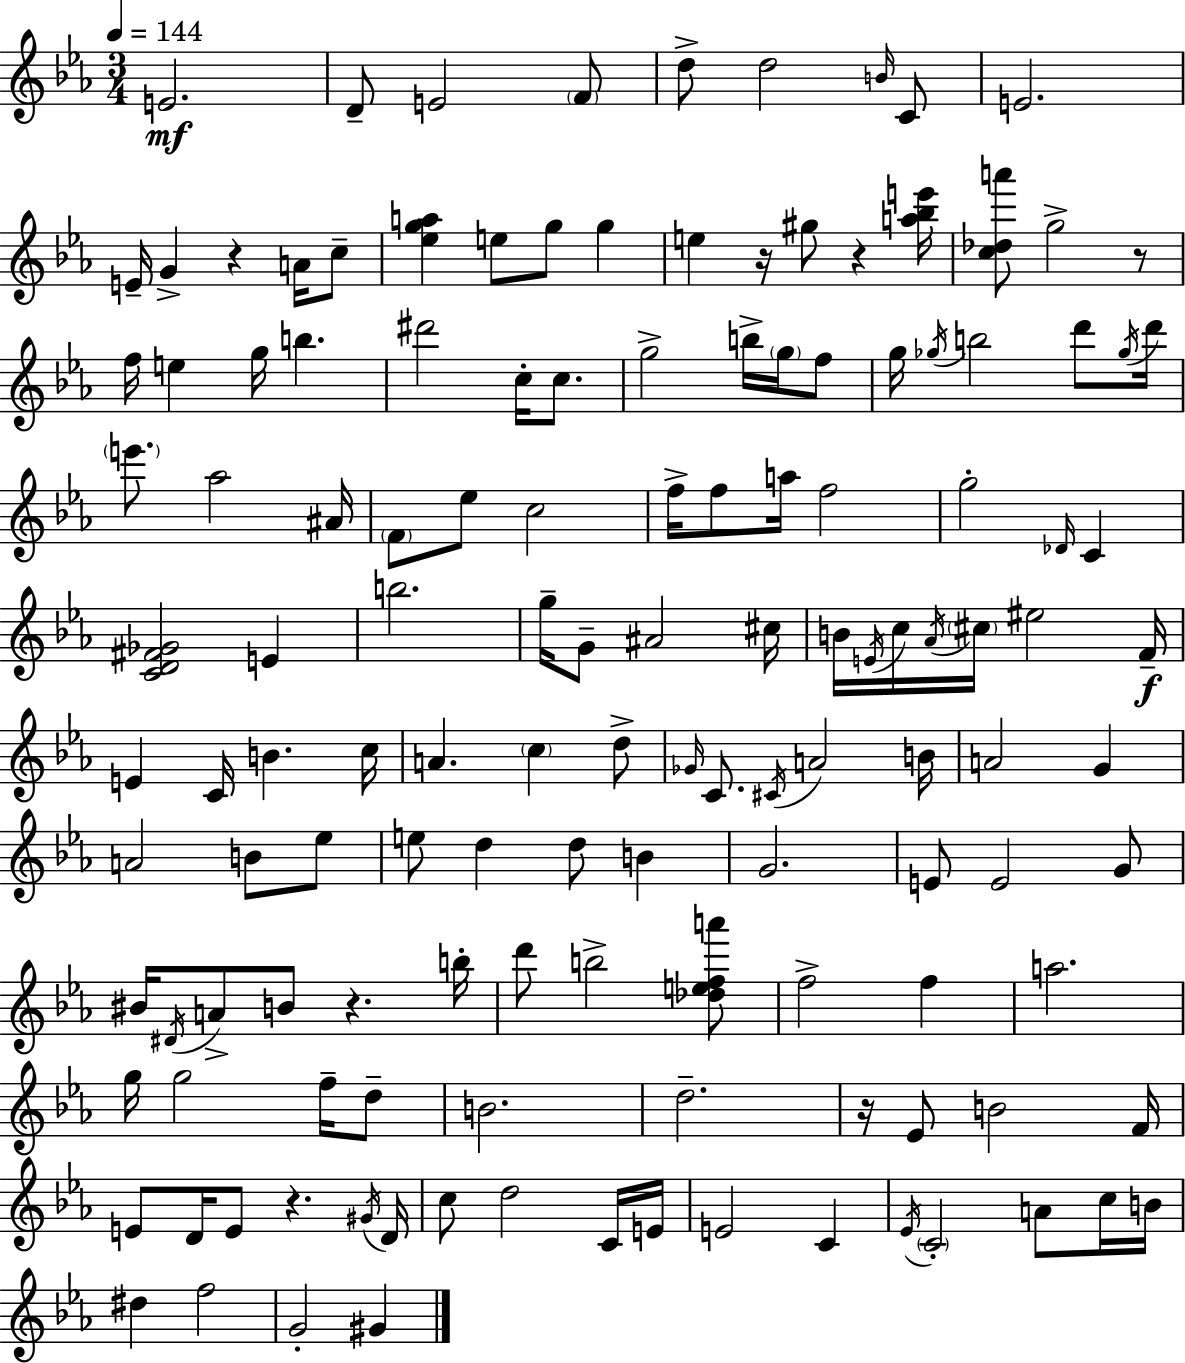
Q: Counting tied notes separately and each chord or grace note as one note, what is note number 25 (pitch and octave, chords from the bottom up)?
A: G5